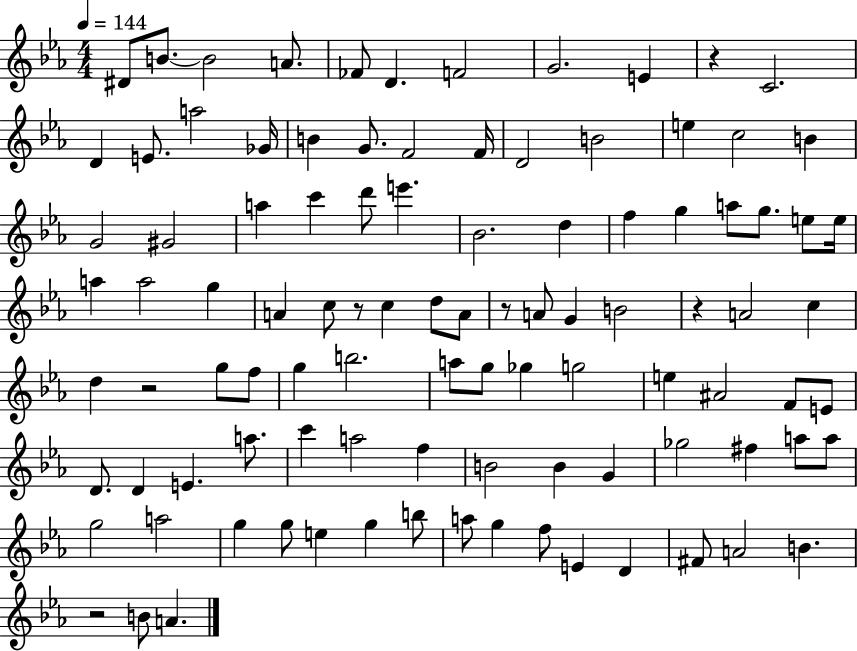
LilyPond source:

{
  \clef treble
  \numericTimeSignature
  \time 4/4
  \key ees \major
  \tempo 4 = 144
  dis'8 b'8.~ b'2 a'8. | fes'8 d'4. f'2 | g'2. e'4 | r4 c'2. | \break d'4 e'8. a''2 ges'16 | b'4 g'8. f'2 f'16 | d'2 b'2 | e''4 c''2 b'4 | \break g'2 gis'2 | a''4 c'''4 d'''8 e'''4. | bes'2. d''4 | f''4 g''4 a''8 g''8. e''8 e''16 | \break a''4 a''2 g''4 | a'4 c''8 r8 c''4 d''8 a'8 | r8 a'8 g'4 b'2 | r4 a'2 c''4 | \break d''4 r2 g''8 f''8 | g''4 b''2. | a''8 g''8 ges''4 g''2 | e''4 ais'2 f'8 e'8 | \break d'8. d'4 e'4. a''8. | c'''4 a''2 f''4 | b'2 b'4 g'4 | ges''2 fis''4 a''8 a''8 | \break g''2 a''2 | g''4 g''8 e''4 g''4 b''8 | a''8 g''4 f''8 e'4 d'4 | fis'8 a'2 b'4. | \break r2 b'8 a'4. | \bar "|."
}